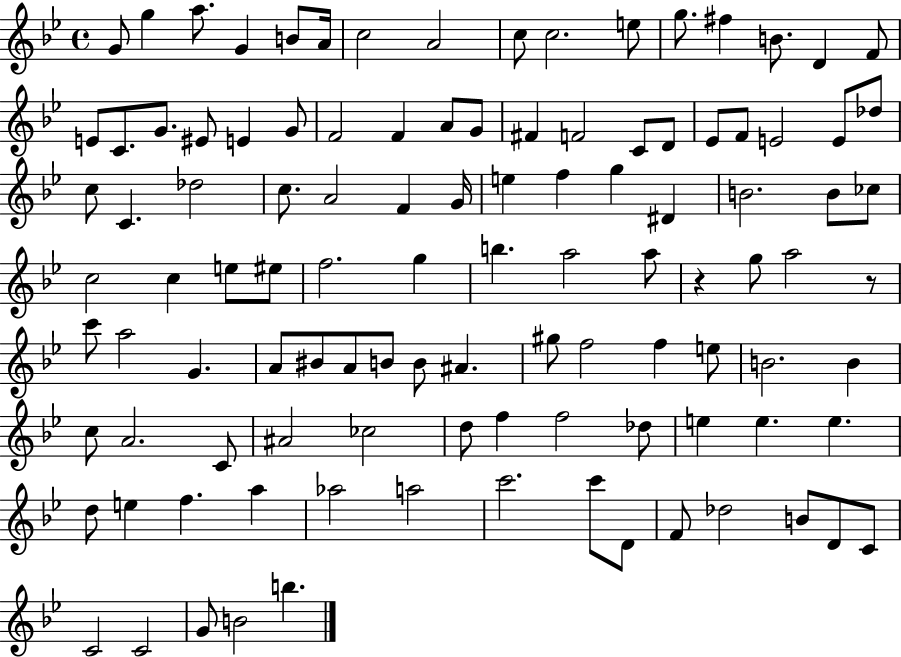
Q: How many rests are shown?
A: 2